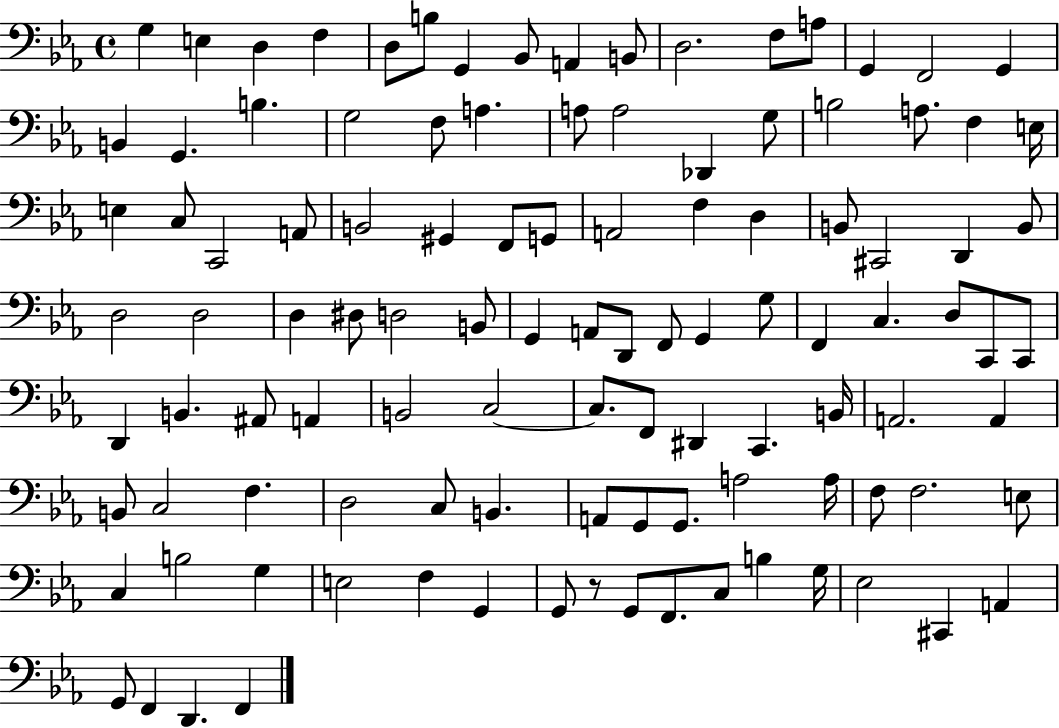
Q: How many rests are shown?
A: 1